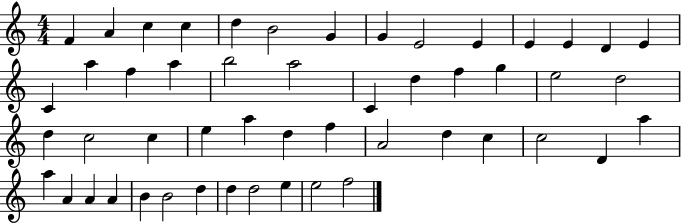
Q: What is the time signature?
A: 4/4